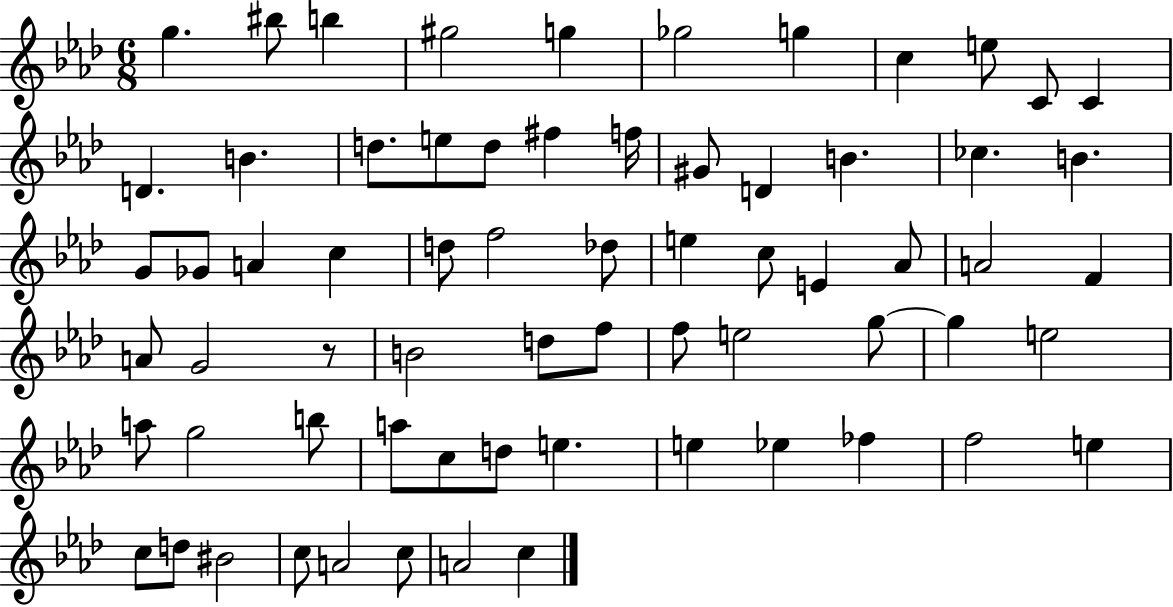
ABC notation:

X:1
T:
M:6/8
L:1/8
K:Ab
g3 ^b =b2 | ^g4 =g2 | _g4 =g2 | c2 =e C C2 |
=D3 =B3 | =d3/2 =e =d ^f2 =f/2 | ^G =D2 =B3 | _c3 =B3 |
G _G =A2 c2 | =d f4 _d | =e2 c =E2 A | =A4 F2 |
=A G4 z | =B4 =d f | f =e4 g- | g2 =e4 |
=a g4 =b | =a c =d =e3 | =e2 _e2 _f2 | f4 =e2 |
c =d ^B4 | c =A4 c | =A4 c2 |]